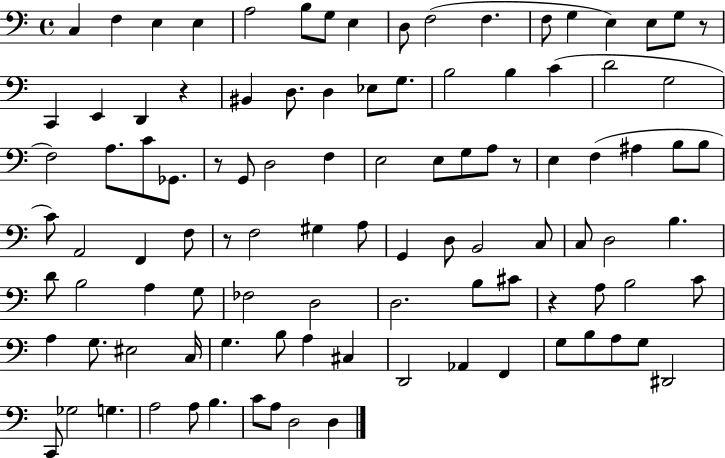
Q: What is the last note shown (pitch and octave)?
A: D3